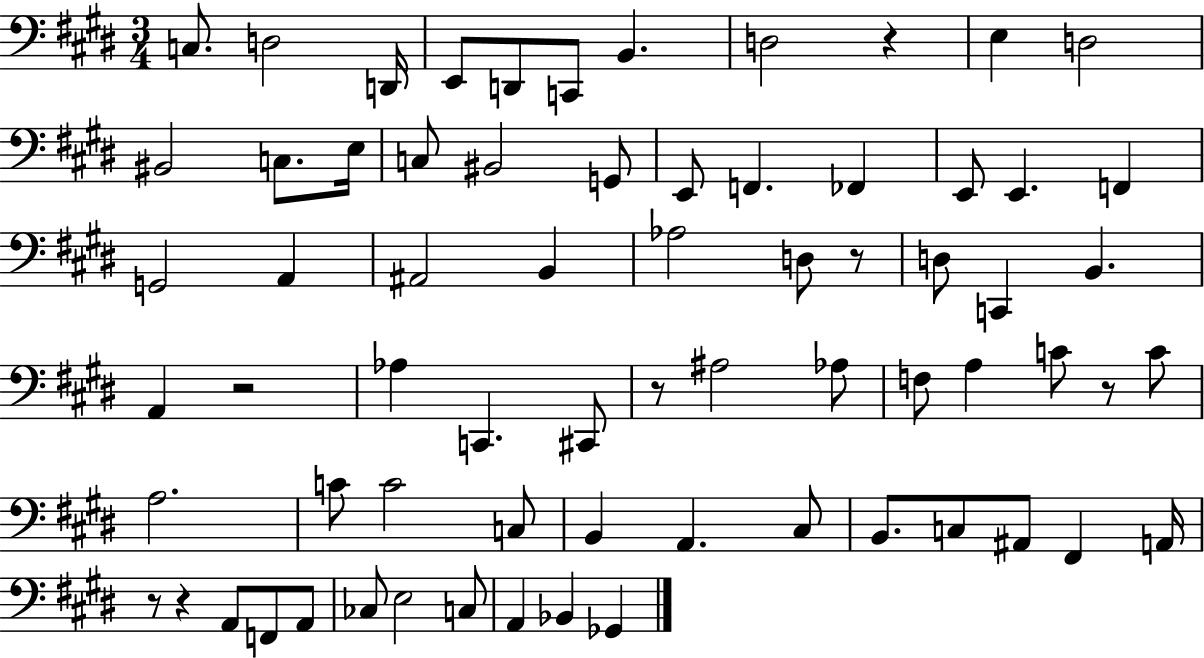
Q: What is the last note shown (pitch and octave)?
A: Gb2